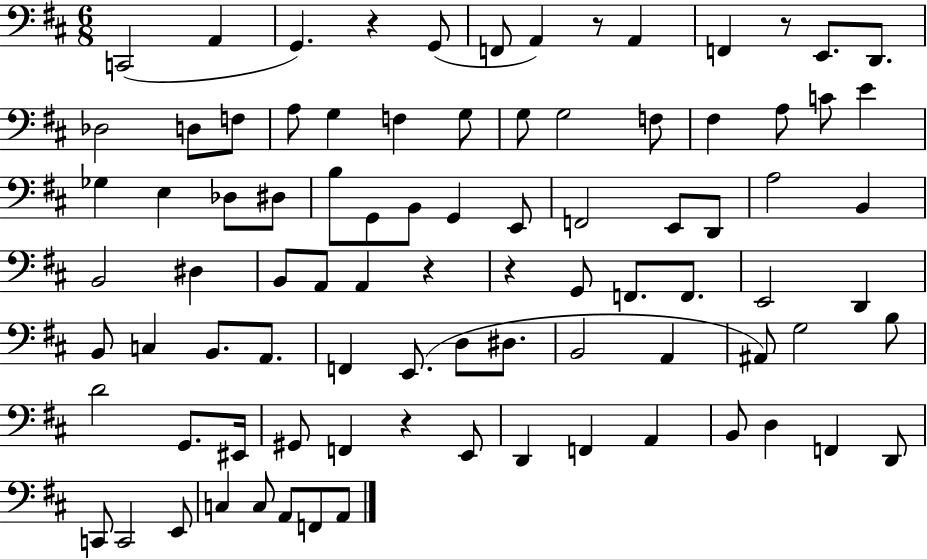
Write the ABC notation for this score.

X:1
T:
M:6/8
L:1/8
K:D clef=bass
(=C,,4 A,,2 | G,,3) z2 (G,, | =F,, A,,2) z A,,2 | =F,,2 z E,,3/2 D,,3/2 |
_D,4 =D, =F, | A, G,2 =F,2 G, | G, G,4 =F, | F,2 A, =C E2 |
_G,2 E,2 _D, ^D, | B, G,, B,, G,,2 E,, | =F,,4 E,, D,, | A,4 B,,2 |
B,,4 ^D,2 | B,, A,, A,,2 z2 | z2 G,, =F,,3/2 =F,,3/2 | E,,4 D,,2 |
B,, =C,2 B,,3/2 A,,3/2 | =F,,2 (E,,3/2 D, ^D,3/2 | B,,4 A,,2 | ^A,,) G,4 B, |
D4 G,,3/2 ^E,,/2 | ^G,, =F,,2 z2 E,, | D,,2 =F,,2 A,,2 | B,, D,2 =F,,2 D,, |
=C,, =C,,4 E,, | =C,2 =C, A,, =F,, A,, |]